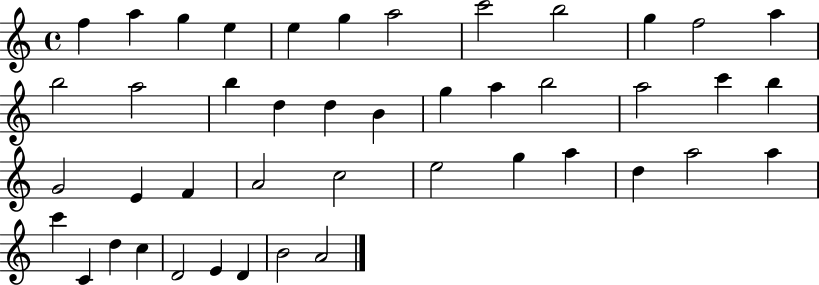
F5/q A5/q G5/q E5/q E5/q G5/q A5/h C6/h B5/h G5/q F5/h A5/q B5/h A5/h B5/q D5/q D5/q B4/q G5/q A5/q B5/h A5/h C6/q B5/q G4/h E4/q F4/q A4/h C5/h E5/h G5/q A5/q D5/q A5/h A5/q C6/q C4/q D5/q C5/q D4/h E4/q D4/q B4/h A4/h